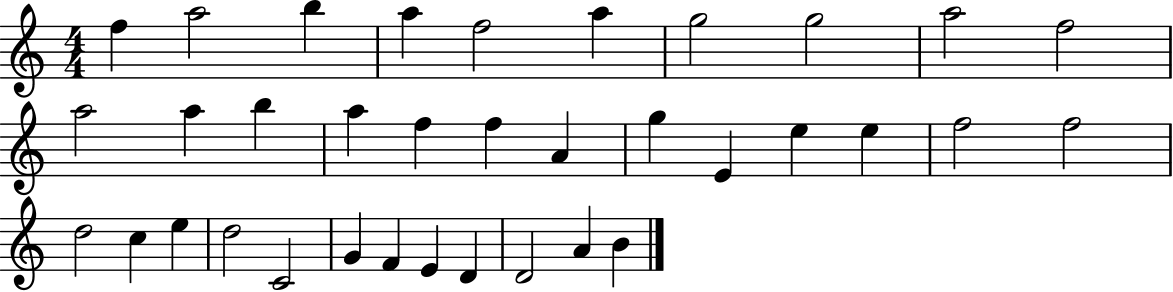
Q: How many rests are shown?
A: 0